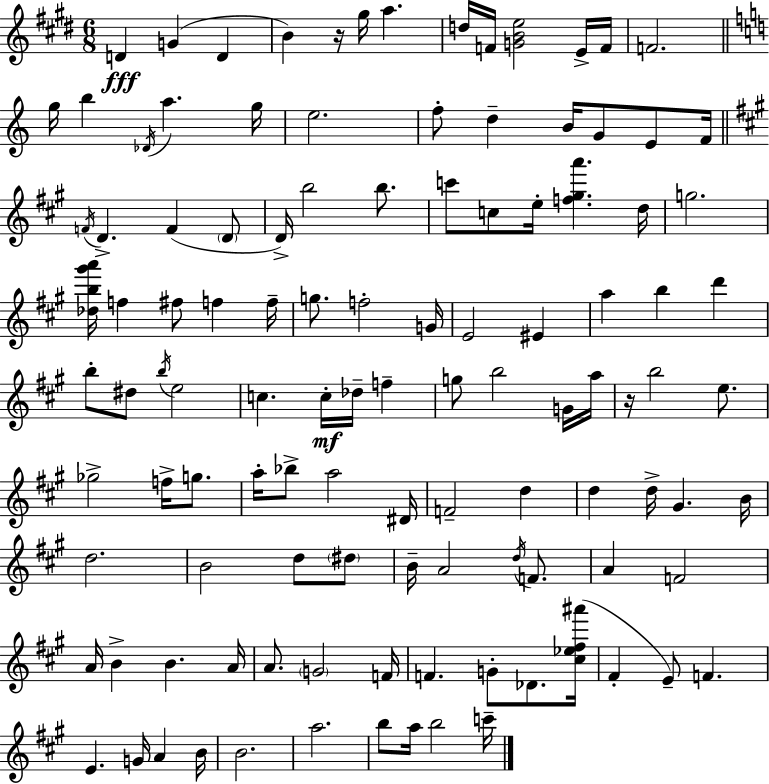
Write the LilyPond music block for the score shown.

{
  \clef treble
  \numericTimeSignature
  \time 6/8
  \key e \major
  d'4\fff g'4( d'4 | b'4) r16 gis''16 a''4. | d''16 f'16 <g' b' e''>2 e'16-> f'16 | f'2. | \break \bar "||" \break \key c \major g''16 b''4 \acciaccatura { des'16 } a''4. g''16 | e''2. | f''8-. d''4-- b'16 g'8 e'8 f'16 | \bar "||" \break \key a \major \acciaccatura { f'16 } d'4.-> f'4( \parenthesize d'8 | d'16->) b''2 b''8. | c'''8 c''8 e''16-. <f'' gis'' a'''>4. d''16 | g''2. | \break <des'' b'' gis''' a'''>16 f''4 fis''8 f''4 f''16-- | g''8. f''2-. g'16 | e'2 eis'4 | a''4 b''4 d'''4 | \break b''8-. dis''8 \acciaccatura { b''16 } e''2 | c''4. c''16-.\mf des''16-- f''4-- | g''8 b''2 g'16 a''16 | r16 b''2 e''8. | \break ges''2-> f''16-> g''8. | a''16-. bes''8-> a''2 dis'16 | f'2-- d''4 | d''4 d''16-> gis'4. b'16 | \break d''2. | b'2 d''8 \parenthesize dis''8 | b'16-- a'2 \acciaccatura { d''16 } f'8. | a'4 f'2 | \break a'16 b'4-> b'4. a'16 | a'8. \parenthesize g'2 f'16 | f'4. g'8-. des'8. <cis'' ees'' fis'' ais'''>16( | fis'4-. e'8--) f'4. | \break e'4. g'16 a'4 b'16 | b'2. | a''2. | b''8 a''16 b''2 c'''16-- | \break \bar "|."
}